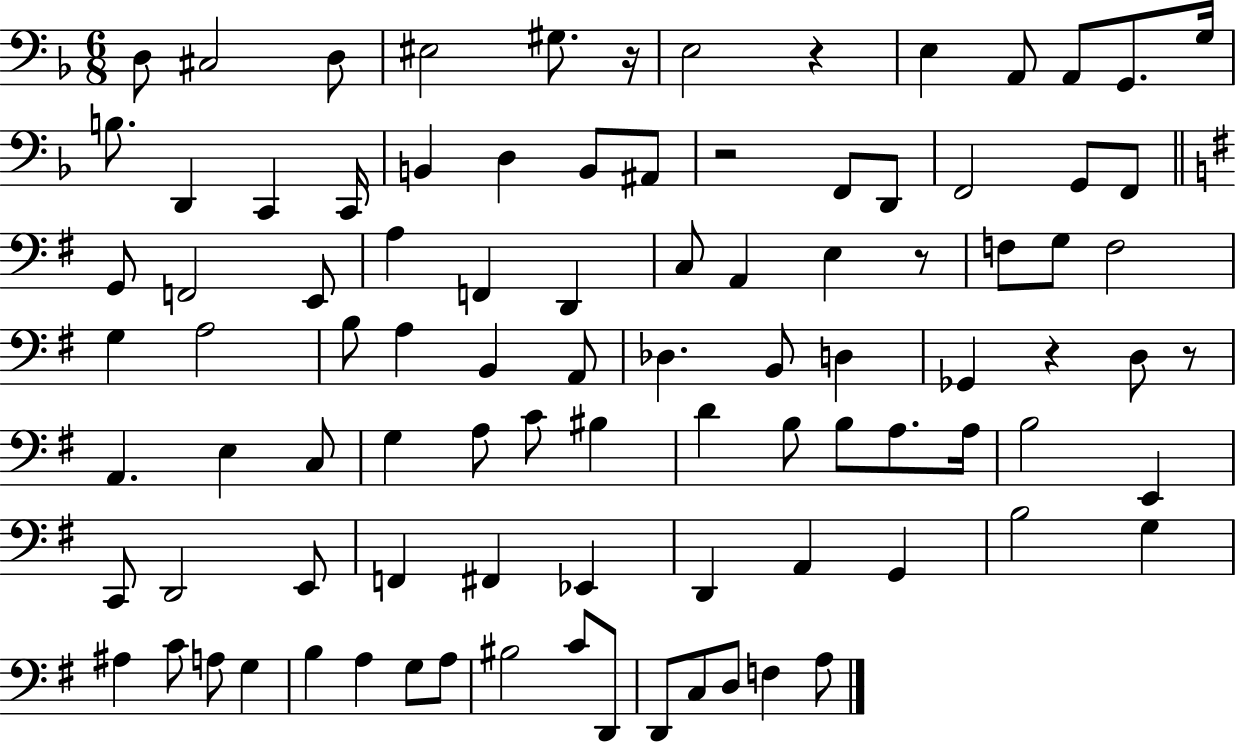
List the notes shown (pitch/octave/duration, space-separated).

D3/e C#3/h D3/e E#3/h G#3/e. R/s E3/h R/q E3/q A2/e A2/e G2/e. G3/s B3/e. D2/q C2/q C2/s B2/q D3/q B2/e A#2/e R/h F2/e D2/e F2/h G2/e F2/e G2/e F2/h E2/e A3/q F2/q D2/q C3/e A2/q E3/q R/e F3/e G3/e F3/h G3/q A3/h B3/e A3/q B2/q A2/e Db3/q. B2/e D3/q Gb2/q R/q D3/e R/e A2/q. E3/q C3/e G3/q A3/e C4/e B#3/q D4/q B3/e B3/e A3/e. A3/s B3/h E2/q C2/e D2/h E2/e F2/q F#2/q Eb2/q D2/q A2/q G2/q B3/h G3/q A#3/q C4/e A3/e G3/q B3/q A3/q G3/e A3/e B#3/h C4/e D2/e D2/e C3/e D3/e F3/q A3/e